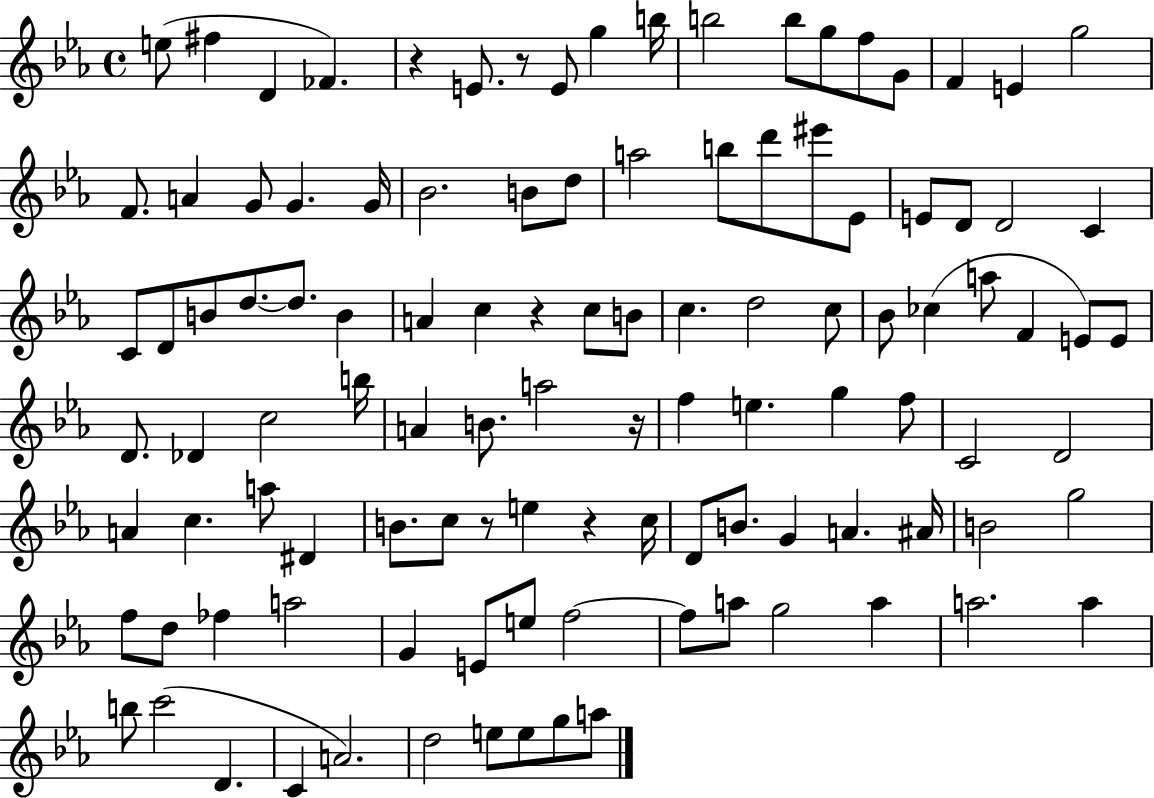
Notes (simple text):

E5/e F#5/q D4/q Fb4/q. R/q E4/e. R/e E4/e G5/q B5/s B5/h B5/e G5/e F5/e G4/e F4/q E4/q G5/h F4/e. A4/q G4/e G4/q. G4/s Bb4/h. B4/e D5/e A5/h B5/e D6/e E#6/e Eb4/e E4/e D4/e D4/h C4/q C4/e D4/e B4/e D5/e. D5/e. B4/q A4/q C5/q R/q C5/e B4/e C5/q. D5/h C5/e Bb4/e Cb5/q A5/e F4/q E4/e E4/e D4/e. Db4/q C5/h B5/s A4/q B4/e. A5/h R/s F5/q E5/q. G5/q F5/e C4/h D4/h A4/q C5/q. A5/e D#4/q B4/e. C5/e R/e E5/q R/q C5/s D4/e B4/e. G4/q A4/q. A#4/s B4/h G5/h F5/e D5/e Fb5/q A5/h G4/q E4/e E5/e F5/h F5/e A5/e G5/h A5/q A5/h. A5/q B5/e C6/h D4/q. C4/q A4/h. D5/h E5/e E5/e G5/e A5/e